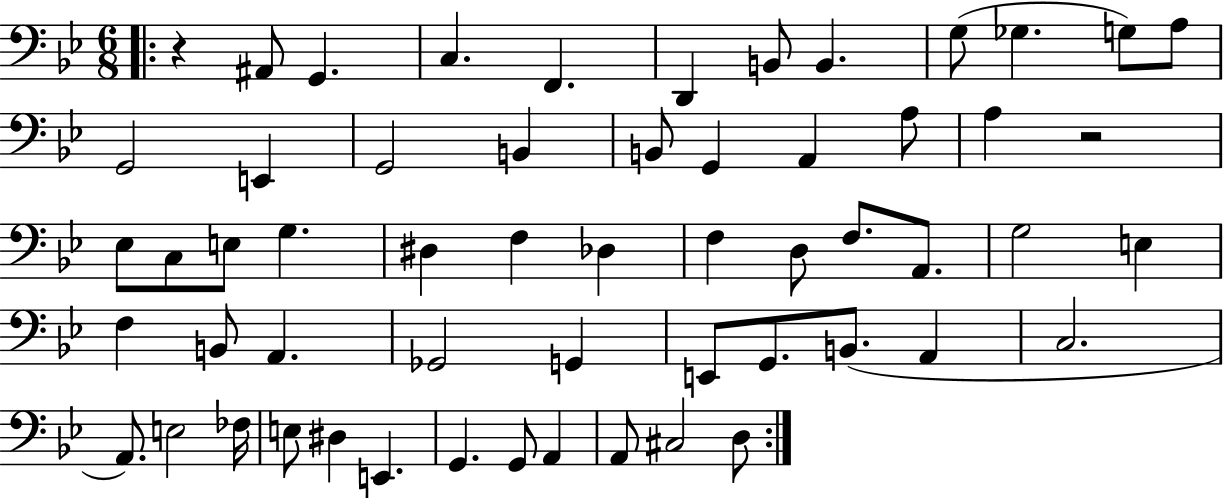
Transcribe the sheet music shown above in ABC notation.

X:1
T:
M:6/8
L:1/8
K:Bb clef=bass
|: z2 ^A,, G,,3 | C,3 F,,3 | D,,2 =B,, =B,,3 | (G, _G,3 =G,) A, |
G,,4 =E,,2 | G,,4 =B,,2 | =B,, G,,2 A,,2 A, | A,2 z4 |
E, C, =E, G,3 | ^D,2 F,2 _D,2 | F,2 D, F,3/2 A,,3/2 | G,4 =E,2 |
F,2 =B,, A,,3 | _G,,4 =G,,2 | =E,, G,,3/2 (=B,,3/2 A,,2 | C,6 |
A,,3/2) =E,4 _F,/2 | =E, ^D,2 =E,,3 | G,,3 G,, A,,2 | A,, ^C,4 D, :|